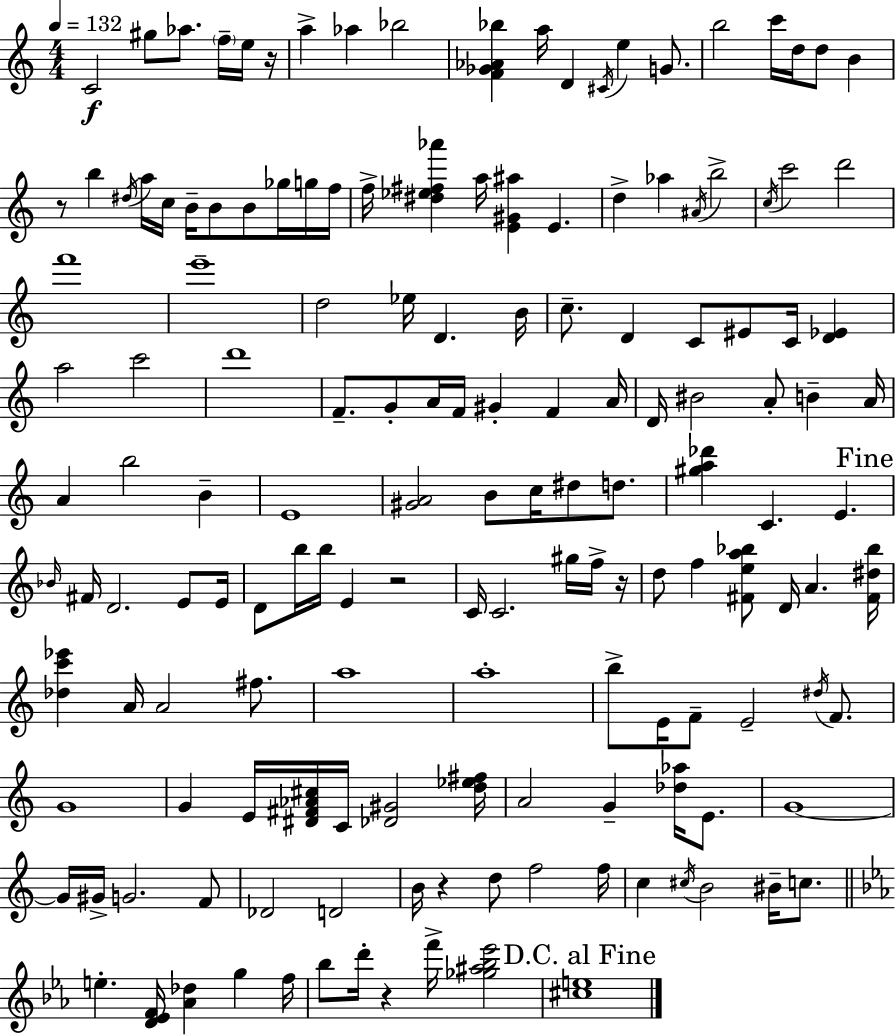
C4/h G#5/e Ab5/e. F5/s E5/s R/s A5/q Ab5/q Bb5/h [F4,Gb4,Ab4,Bb5]/q A5/s D4/q {C#4/s} E5/q G4/e. B5/h C6/s D5/s D5/e B4/q R/e B5/q {D#5/s} A5/s C5/s B4/s B4/e B4/e Gb5/s G5/s F5/s F5/s [D#5,Eb5,F#5,Ab6]/q A5/s [E4,G#4,A#5]/q E4/q. D5/q Ab5/q {A#4/s} B5/h {C5/s} C6/h D6/h F6/w E6/w D5/h Eb5/s D4/q. B4/s C5/e. D4/q C4/e E#4/e C4/s [D4,Eb4]/q A5/h C6/h D6/w F4/e. G4/e A4/s F4/s G#4/q F4/q A4/s D4/s B#4/h A4/e B4/q A4/s A4/q B5/h B4/q E4/w [G#4,A4]/h B4/e C5/s D#5/e D5/e. [G#5,A5,Db6]/q C4/q. E4/q. {Bb4/s} F#4/s D4/h. E4/e E4/s D4/e B5/s B5/s E4/q R/h C4/s C4/h. G#5/s F5/s R/s D5/e F5/q [F#4,E5,A5,Bb5]/e D4/s A4/q. [F#4,D#5,Bb5]/s [Db5,C6,Eb6]/q A4/s A4/h F#5/e. A5/w A5/w B5/e E4/s F4/e E4/h {D#5/s} F4/e. G4/w G4/q E4/s [D#4,F#4,Ab4,C#5]/s C4/s [Db4,G#4]/h [D5,Eb5,F#5]/s A4/h G4/q [Db5,Ab5]/s E4/e. G4/w G4/s G#4/s G4/h. F4/e Db4/h D4/h B4/s R/q D5/e F5/h F5/s C5/q {C#5/s} B4/h B#4/s C5/e. E5/q. [D4,Eb4,F4]/s [Ab4,Db5]/q G5/q F5/s Bb5/e D6/s R/q F6/s [Gb5,A#5,Bb5,Eb6]/h [C#5,E5]/w